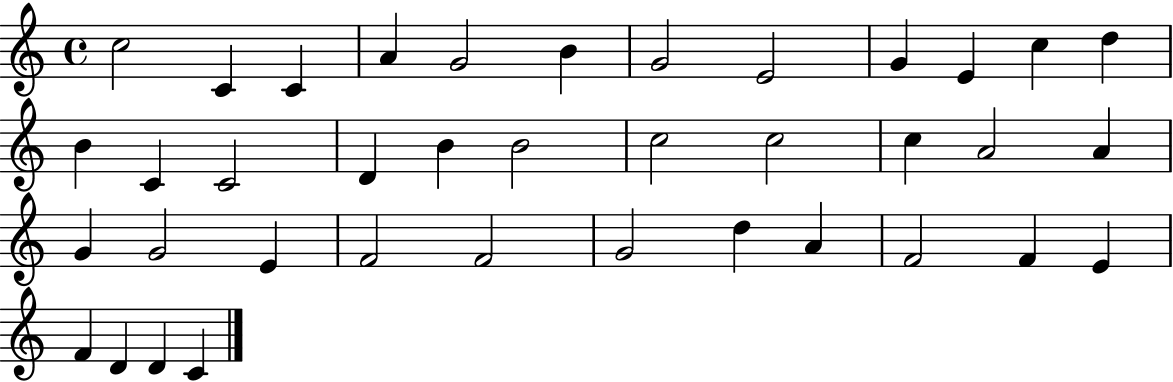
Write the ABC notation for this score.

X:1
T:
M:C
L:1/8
K:C
c4 C2 C2 | A2 G4 B2 | G4 E4 | G2 E2 c2 d2 |
B2 C2 C4 | D2 B2 B4 | c4 c4 | c2 A4 A2 |
G2 G4 E2 | F4 F4 | G4 d2 A2 | F4 F2 E2 |
F2 D2 D2 C2 |]